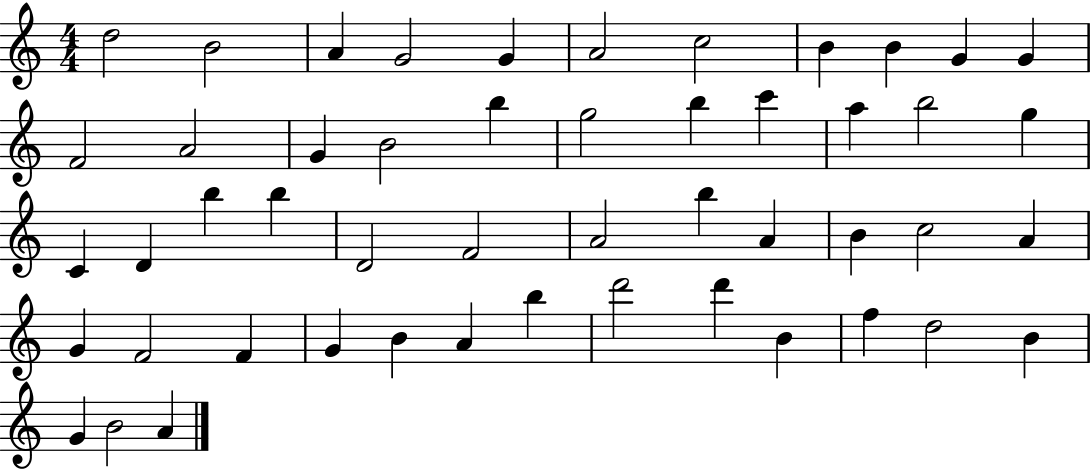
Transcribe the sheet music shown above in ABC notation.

X:1
T:
M:4/4
L:1/8
K:C
d4 B4 | A2 G4 G2 | A4 c4 | B2 B2 G2 G2 |
F4 A4 | G2 B4 b2 | g4 b2 c'2 | a2 b4 g2 |
C2 D2 b2 b2 | D4 F4 | A4 b2 A2 | B2 c4 A2 |
G2 F4 F2 | G2 B2 A2 b2 | d'4 d'2 B2 | f2 d4 B2 |
G2 B4 A2 |]